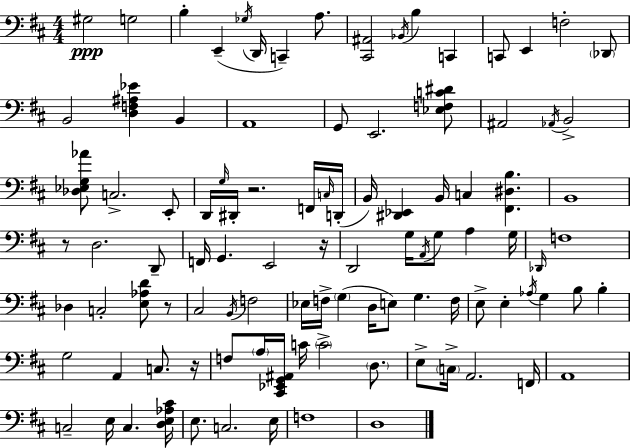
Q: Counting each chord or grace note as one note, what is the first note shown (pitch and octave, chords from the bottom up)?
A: G#3